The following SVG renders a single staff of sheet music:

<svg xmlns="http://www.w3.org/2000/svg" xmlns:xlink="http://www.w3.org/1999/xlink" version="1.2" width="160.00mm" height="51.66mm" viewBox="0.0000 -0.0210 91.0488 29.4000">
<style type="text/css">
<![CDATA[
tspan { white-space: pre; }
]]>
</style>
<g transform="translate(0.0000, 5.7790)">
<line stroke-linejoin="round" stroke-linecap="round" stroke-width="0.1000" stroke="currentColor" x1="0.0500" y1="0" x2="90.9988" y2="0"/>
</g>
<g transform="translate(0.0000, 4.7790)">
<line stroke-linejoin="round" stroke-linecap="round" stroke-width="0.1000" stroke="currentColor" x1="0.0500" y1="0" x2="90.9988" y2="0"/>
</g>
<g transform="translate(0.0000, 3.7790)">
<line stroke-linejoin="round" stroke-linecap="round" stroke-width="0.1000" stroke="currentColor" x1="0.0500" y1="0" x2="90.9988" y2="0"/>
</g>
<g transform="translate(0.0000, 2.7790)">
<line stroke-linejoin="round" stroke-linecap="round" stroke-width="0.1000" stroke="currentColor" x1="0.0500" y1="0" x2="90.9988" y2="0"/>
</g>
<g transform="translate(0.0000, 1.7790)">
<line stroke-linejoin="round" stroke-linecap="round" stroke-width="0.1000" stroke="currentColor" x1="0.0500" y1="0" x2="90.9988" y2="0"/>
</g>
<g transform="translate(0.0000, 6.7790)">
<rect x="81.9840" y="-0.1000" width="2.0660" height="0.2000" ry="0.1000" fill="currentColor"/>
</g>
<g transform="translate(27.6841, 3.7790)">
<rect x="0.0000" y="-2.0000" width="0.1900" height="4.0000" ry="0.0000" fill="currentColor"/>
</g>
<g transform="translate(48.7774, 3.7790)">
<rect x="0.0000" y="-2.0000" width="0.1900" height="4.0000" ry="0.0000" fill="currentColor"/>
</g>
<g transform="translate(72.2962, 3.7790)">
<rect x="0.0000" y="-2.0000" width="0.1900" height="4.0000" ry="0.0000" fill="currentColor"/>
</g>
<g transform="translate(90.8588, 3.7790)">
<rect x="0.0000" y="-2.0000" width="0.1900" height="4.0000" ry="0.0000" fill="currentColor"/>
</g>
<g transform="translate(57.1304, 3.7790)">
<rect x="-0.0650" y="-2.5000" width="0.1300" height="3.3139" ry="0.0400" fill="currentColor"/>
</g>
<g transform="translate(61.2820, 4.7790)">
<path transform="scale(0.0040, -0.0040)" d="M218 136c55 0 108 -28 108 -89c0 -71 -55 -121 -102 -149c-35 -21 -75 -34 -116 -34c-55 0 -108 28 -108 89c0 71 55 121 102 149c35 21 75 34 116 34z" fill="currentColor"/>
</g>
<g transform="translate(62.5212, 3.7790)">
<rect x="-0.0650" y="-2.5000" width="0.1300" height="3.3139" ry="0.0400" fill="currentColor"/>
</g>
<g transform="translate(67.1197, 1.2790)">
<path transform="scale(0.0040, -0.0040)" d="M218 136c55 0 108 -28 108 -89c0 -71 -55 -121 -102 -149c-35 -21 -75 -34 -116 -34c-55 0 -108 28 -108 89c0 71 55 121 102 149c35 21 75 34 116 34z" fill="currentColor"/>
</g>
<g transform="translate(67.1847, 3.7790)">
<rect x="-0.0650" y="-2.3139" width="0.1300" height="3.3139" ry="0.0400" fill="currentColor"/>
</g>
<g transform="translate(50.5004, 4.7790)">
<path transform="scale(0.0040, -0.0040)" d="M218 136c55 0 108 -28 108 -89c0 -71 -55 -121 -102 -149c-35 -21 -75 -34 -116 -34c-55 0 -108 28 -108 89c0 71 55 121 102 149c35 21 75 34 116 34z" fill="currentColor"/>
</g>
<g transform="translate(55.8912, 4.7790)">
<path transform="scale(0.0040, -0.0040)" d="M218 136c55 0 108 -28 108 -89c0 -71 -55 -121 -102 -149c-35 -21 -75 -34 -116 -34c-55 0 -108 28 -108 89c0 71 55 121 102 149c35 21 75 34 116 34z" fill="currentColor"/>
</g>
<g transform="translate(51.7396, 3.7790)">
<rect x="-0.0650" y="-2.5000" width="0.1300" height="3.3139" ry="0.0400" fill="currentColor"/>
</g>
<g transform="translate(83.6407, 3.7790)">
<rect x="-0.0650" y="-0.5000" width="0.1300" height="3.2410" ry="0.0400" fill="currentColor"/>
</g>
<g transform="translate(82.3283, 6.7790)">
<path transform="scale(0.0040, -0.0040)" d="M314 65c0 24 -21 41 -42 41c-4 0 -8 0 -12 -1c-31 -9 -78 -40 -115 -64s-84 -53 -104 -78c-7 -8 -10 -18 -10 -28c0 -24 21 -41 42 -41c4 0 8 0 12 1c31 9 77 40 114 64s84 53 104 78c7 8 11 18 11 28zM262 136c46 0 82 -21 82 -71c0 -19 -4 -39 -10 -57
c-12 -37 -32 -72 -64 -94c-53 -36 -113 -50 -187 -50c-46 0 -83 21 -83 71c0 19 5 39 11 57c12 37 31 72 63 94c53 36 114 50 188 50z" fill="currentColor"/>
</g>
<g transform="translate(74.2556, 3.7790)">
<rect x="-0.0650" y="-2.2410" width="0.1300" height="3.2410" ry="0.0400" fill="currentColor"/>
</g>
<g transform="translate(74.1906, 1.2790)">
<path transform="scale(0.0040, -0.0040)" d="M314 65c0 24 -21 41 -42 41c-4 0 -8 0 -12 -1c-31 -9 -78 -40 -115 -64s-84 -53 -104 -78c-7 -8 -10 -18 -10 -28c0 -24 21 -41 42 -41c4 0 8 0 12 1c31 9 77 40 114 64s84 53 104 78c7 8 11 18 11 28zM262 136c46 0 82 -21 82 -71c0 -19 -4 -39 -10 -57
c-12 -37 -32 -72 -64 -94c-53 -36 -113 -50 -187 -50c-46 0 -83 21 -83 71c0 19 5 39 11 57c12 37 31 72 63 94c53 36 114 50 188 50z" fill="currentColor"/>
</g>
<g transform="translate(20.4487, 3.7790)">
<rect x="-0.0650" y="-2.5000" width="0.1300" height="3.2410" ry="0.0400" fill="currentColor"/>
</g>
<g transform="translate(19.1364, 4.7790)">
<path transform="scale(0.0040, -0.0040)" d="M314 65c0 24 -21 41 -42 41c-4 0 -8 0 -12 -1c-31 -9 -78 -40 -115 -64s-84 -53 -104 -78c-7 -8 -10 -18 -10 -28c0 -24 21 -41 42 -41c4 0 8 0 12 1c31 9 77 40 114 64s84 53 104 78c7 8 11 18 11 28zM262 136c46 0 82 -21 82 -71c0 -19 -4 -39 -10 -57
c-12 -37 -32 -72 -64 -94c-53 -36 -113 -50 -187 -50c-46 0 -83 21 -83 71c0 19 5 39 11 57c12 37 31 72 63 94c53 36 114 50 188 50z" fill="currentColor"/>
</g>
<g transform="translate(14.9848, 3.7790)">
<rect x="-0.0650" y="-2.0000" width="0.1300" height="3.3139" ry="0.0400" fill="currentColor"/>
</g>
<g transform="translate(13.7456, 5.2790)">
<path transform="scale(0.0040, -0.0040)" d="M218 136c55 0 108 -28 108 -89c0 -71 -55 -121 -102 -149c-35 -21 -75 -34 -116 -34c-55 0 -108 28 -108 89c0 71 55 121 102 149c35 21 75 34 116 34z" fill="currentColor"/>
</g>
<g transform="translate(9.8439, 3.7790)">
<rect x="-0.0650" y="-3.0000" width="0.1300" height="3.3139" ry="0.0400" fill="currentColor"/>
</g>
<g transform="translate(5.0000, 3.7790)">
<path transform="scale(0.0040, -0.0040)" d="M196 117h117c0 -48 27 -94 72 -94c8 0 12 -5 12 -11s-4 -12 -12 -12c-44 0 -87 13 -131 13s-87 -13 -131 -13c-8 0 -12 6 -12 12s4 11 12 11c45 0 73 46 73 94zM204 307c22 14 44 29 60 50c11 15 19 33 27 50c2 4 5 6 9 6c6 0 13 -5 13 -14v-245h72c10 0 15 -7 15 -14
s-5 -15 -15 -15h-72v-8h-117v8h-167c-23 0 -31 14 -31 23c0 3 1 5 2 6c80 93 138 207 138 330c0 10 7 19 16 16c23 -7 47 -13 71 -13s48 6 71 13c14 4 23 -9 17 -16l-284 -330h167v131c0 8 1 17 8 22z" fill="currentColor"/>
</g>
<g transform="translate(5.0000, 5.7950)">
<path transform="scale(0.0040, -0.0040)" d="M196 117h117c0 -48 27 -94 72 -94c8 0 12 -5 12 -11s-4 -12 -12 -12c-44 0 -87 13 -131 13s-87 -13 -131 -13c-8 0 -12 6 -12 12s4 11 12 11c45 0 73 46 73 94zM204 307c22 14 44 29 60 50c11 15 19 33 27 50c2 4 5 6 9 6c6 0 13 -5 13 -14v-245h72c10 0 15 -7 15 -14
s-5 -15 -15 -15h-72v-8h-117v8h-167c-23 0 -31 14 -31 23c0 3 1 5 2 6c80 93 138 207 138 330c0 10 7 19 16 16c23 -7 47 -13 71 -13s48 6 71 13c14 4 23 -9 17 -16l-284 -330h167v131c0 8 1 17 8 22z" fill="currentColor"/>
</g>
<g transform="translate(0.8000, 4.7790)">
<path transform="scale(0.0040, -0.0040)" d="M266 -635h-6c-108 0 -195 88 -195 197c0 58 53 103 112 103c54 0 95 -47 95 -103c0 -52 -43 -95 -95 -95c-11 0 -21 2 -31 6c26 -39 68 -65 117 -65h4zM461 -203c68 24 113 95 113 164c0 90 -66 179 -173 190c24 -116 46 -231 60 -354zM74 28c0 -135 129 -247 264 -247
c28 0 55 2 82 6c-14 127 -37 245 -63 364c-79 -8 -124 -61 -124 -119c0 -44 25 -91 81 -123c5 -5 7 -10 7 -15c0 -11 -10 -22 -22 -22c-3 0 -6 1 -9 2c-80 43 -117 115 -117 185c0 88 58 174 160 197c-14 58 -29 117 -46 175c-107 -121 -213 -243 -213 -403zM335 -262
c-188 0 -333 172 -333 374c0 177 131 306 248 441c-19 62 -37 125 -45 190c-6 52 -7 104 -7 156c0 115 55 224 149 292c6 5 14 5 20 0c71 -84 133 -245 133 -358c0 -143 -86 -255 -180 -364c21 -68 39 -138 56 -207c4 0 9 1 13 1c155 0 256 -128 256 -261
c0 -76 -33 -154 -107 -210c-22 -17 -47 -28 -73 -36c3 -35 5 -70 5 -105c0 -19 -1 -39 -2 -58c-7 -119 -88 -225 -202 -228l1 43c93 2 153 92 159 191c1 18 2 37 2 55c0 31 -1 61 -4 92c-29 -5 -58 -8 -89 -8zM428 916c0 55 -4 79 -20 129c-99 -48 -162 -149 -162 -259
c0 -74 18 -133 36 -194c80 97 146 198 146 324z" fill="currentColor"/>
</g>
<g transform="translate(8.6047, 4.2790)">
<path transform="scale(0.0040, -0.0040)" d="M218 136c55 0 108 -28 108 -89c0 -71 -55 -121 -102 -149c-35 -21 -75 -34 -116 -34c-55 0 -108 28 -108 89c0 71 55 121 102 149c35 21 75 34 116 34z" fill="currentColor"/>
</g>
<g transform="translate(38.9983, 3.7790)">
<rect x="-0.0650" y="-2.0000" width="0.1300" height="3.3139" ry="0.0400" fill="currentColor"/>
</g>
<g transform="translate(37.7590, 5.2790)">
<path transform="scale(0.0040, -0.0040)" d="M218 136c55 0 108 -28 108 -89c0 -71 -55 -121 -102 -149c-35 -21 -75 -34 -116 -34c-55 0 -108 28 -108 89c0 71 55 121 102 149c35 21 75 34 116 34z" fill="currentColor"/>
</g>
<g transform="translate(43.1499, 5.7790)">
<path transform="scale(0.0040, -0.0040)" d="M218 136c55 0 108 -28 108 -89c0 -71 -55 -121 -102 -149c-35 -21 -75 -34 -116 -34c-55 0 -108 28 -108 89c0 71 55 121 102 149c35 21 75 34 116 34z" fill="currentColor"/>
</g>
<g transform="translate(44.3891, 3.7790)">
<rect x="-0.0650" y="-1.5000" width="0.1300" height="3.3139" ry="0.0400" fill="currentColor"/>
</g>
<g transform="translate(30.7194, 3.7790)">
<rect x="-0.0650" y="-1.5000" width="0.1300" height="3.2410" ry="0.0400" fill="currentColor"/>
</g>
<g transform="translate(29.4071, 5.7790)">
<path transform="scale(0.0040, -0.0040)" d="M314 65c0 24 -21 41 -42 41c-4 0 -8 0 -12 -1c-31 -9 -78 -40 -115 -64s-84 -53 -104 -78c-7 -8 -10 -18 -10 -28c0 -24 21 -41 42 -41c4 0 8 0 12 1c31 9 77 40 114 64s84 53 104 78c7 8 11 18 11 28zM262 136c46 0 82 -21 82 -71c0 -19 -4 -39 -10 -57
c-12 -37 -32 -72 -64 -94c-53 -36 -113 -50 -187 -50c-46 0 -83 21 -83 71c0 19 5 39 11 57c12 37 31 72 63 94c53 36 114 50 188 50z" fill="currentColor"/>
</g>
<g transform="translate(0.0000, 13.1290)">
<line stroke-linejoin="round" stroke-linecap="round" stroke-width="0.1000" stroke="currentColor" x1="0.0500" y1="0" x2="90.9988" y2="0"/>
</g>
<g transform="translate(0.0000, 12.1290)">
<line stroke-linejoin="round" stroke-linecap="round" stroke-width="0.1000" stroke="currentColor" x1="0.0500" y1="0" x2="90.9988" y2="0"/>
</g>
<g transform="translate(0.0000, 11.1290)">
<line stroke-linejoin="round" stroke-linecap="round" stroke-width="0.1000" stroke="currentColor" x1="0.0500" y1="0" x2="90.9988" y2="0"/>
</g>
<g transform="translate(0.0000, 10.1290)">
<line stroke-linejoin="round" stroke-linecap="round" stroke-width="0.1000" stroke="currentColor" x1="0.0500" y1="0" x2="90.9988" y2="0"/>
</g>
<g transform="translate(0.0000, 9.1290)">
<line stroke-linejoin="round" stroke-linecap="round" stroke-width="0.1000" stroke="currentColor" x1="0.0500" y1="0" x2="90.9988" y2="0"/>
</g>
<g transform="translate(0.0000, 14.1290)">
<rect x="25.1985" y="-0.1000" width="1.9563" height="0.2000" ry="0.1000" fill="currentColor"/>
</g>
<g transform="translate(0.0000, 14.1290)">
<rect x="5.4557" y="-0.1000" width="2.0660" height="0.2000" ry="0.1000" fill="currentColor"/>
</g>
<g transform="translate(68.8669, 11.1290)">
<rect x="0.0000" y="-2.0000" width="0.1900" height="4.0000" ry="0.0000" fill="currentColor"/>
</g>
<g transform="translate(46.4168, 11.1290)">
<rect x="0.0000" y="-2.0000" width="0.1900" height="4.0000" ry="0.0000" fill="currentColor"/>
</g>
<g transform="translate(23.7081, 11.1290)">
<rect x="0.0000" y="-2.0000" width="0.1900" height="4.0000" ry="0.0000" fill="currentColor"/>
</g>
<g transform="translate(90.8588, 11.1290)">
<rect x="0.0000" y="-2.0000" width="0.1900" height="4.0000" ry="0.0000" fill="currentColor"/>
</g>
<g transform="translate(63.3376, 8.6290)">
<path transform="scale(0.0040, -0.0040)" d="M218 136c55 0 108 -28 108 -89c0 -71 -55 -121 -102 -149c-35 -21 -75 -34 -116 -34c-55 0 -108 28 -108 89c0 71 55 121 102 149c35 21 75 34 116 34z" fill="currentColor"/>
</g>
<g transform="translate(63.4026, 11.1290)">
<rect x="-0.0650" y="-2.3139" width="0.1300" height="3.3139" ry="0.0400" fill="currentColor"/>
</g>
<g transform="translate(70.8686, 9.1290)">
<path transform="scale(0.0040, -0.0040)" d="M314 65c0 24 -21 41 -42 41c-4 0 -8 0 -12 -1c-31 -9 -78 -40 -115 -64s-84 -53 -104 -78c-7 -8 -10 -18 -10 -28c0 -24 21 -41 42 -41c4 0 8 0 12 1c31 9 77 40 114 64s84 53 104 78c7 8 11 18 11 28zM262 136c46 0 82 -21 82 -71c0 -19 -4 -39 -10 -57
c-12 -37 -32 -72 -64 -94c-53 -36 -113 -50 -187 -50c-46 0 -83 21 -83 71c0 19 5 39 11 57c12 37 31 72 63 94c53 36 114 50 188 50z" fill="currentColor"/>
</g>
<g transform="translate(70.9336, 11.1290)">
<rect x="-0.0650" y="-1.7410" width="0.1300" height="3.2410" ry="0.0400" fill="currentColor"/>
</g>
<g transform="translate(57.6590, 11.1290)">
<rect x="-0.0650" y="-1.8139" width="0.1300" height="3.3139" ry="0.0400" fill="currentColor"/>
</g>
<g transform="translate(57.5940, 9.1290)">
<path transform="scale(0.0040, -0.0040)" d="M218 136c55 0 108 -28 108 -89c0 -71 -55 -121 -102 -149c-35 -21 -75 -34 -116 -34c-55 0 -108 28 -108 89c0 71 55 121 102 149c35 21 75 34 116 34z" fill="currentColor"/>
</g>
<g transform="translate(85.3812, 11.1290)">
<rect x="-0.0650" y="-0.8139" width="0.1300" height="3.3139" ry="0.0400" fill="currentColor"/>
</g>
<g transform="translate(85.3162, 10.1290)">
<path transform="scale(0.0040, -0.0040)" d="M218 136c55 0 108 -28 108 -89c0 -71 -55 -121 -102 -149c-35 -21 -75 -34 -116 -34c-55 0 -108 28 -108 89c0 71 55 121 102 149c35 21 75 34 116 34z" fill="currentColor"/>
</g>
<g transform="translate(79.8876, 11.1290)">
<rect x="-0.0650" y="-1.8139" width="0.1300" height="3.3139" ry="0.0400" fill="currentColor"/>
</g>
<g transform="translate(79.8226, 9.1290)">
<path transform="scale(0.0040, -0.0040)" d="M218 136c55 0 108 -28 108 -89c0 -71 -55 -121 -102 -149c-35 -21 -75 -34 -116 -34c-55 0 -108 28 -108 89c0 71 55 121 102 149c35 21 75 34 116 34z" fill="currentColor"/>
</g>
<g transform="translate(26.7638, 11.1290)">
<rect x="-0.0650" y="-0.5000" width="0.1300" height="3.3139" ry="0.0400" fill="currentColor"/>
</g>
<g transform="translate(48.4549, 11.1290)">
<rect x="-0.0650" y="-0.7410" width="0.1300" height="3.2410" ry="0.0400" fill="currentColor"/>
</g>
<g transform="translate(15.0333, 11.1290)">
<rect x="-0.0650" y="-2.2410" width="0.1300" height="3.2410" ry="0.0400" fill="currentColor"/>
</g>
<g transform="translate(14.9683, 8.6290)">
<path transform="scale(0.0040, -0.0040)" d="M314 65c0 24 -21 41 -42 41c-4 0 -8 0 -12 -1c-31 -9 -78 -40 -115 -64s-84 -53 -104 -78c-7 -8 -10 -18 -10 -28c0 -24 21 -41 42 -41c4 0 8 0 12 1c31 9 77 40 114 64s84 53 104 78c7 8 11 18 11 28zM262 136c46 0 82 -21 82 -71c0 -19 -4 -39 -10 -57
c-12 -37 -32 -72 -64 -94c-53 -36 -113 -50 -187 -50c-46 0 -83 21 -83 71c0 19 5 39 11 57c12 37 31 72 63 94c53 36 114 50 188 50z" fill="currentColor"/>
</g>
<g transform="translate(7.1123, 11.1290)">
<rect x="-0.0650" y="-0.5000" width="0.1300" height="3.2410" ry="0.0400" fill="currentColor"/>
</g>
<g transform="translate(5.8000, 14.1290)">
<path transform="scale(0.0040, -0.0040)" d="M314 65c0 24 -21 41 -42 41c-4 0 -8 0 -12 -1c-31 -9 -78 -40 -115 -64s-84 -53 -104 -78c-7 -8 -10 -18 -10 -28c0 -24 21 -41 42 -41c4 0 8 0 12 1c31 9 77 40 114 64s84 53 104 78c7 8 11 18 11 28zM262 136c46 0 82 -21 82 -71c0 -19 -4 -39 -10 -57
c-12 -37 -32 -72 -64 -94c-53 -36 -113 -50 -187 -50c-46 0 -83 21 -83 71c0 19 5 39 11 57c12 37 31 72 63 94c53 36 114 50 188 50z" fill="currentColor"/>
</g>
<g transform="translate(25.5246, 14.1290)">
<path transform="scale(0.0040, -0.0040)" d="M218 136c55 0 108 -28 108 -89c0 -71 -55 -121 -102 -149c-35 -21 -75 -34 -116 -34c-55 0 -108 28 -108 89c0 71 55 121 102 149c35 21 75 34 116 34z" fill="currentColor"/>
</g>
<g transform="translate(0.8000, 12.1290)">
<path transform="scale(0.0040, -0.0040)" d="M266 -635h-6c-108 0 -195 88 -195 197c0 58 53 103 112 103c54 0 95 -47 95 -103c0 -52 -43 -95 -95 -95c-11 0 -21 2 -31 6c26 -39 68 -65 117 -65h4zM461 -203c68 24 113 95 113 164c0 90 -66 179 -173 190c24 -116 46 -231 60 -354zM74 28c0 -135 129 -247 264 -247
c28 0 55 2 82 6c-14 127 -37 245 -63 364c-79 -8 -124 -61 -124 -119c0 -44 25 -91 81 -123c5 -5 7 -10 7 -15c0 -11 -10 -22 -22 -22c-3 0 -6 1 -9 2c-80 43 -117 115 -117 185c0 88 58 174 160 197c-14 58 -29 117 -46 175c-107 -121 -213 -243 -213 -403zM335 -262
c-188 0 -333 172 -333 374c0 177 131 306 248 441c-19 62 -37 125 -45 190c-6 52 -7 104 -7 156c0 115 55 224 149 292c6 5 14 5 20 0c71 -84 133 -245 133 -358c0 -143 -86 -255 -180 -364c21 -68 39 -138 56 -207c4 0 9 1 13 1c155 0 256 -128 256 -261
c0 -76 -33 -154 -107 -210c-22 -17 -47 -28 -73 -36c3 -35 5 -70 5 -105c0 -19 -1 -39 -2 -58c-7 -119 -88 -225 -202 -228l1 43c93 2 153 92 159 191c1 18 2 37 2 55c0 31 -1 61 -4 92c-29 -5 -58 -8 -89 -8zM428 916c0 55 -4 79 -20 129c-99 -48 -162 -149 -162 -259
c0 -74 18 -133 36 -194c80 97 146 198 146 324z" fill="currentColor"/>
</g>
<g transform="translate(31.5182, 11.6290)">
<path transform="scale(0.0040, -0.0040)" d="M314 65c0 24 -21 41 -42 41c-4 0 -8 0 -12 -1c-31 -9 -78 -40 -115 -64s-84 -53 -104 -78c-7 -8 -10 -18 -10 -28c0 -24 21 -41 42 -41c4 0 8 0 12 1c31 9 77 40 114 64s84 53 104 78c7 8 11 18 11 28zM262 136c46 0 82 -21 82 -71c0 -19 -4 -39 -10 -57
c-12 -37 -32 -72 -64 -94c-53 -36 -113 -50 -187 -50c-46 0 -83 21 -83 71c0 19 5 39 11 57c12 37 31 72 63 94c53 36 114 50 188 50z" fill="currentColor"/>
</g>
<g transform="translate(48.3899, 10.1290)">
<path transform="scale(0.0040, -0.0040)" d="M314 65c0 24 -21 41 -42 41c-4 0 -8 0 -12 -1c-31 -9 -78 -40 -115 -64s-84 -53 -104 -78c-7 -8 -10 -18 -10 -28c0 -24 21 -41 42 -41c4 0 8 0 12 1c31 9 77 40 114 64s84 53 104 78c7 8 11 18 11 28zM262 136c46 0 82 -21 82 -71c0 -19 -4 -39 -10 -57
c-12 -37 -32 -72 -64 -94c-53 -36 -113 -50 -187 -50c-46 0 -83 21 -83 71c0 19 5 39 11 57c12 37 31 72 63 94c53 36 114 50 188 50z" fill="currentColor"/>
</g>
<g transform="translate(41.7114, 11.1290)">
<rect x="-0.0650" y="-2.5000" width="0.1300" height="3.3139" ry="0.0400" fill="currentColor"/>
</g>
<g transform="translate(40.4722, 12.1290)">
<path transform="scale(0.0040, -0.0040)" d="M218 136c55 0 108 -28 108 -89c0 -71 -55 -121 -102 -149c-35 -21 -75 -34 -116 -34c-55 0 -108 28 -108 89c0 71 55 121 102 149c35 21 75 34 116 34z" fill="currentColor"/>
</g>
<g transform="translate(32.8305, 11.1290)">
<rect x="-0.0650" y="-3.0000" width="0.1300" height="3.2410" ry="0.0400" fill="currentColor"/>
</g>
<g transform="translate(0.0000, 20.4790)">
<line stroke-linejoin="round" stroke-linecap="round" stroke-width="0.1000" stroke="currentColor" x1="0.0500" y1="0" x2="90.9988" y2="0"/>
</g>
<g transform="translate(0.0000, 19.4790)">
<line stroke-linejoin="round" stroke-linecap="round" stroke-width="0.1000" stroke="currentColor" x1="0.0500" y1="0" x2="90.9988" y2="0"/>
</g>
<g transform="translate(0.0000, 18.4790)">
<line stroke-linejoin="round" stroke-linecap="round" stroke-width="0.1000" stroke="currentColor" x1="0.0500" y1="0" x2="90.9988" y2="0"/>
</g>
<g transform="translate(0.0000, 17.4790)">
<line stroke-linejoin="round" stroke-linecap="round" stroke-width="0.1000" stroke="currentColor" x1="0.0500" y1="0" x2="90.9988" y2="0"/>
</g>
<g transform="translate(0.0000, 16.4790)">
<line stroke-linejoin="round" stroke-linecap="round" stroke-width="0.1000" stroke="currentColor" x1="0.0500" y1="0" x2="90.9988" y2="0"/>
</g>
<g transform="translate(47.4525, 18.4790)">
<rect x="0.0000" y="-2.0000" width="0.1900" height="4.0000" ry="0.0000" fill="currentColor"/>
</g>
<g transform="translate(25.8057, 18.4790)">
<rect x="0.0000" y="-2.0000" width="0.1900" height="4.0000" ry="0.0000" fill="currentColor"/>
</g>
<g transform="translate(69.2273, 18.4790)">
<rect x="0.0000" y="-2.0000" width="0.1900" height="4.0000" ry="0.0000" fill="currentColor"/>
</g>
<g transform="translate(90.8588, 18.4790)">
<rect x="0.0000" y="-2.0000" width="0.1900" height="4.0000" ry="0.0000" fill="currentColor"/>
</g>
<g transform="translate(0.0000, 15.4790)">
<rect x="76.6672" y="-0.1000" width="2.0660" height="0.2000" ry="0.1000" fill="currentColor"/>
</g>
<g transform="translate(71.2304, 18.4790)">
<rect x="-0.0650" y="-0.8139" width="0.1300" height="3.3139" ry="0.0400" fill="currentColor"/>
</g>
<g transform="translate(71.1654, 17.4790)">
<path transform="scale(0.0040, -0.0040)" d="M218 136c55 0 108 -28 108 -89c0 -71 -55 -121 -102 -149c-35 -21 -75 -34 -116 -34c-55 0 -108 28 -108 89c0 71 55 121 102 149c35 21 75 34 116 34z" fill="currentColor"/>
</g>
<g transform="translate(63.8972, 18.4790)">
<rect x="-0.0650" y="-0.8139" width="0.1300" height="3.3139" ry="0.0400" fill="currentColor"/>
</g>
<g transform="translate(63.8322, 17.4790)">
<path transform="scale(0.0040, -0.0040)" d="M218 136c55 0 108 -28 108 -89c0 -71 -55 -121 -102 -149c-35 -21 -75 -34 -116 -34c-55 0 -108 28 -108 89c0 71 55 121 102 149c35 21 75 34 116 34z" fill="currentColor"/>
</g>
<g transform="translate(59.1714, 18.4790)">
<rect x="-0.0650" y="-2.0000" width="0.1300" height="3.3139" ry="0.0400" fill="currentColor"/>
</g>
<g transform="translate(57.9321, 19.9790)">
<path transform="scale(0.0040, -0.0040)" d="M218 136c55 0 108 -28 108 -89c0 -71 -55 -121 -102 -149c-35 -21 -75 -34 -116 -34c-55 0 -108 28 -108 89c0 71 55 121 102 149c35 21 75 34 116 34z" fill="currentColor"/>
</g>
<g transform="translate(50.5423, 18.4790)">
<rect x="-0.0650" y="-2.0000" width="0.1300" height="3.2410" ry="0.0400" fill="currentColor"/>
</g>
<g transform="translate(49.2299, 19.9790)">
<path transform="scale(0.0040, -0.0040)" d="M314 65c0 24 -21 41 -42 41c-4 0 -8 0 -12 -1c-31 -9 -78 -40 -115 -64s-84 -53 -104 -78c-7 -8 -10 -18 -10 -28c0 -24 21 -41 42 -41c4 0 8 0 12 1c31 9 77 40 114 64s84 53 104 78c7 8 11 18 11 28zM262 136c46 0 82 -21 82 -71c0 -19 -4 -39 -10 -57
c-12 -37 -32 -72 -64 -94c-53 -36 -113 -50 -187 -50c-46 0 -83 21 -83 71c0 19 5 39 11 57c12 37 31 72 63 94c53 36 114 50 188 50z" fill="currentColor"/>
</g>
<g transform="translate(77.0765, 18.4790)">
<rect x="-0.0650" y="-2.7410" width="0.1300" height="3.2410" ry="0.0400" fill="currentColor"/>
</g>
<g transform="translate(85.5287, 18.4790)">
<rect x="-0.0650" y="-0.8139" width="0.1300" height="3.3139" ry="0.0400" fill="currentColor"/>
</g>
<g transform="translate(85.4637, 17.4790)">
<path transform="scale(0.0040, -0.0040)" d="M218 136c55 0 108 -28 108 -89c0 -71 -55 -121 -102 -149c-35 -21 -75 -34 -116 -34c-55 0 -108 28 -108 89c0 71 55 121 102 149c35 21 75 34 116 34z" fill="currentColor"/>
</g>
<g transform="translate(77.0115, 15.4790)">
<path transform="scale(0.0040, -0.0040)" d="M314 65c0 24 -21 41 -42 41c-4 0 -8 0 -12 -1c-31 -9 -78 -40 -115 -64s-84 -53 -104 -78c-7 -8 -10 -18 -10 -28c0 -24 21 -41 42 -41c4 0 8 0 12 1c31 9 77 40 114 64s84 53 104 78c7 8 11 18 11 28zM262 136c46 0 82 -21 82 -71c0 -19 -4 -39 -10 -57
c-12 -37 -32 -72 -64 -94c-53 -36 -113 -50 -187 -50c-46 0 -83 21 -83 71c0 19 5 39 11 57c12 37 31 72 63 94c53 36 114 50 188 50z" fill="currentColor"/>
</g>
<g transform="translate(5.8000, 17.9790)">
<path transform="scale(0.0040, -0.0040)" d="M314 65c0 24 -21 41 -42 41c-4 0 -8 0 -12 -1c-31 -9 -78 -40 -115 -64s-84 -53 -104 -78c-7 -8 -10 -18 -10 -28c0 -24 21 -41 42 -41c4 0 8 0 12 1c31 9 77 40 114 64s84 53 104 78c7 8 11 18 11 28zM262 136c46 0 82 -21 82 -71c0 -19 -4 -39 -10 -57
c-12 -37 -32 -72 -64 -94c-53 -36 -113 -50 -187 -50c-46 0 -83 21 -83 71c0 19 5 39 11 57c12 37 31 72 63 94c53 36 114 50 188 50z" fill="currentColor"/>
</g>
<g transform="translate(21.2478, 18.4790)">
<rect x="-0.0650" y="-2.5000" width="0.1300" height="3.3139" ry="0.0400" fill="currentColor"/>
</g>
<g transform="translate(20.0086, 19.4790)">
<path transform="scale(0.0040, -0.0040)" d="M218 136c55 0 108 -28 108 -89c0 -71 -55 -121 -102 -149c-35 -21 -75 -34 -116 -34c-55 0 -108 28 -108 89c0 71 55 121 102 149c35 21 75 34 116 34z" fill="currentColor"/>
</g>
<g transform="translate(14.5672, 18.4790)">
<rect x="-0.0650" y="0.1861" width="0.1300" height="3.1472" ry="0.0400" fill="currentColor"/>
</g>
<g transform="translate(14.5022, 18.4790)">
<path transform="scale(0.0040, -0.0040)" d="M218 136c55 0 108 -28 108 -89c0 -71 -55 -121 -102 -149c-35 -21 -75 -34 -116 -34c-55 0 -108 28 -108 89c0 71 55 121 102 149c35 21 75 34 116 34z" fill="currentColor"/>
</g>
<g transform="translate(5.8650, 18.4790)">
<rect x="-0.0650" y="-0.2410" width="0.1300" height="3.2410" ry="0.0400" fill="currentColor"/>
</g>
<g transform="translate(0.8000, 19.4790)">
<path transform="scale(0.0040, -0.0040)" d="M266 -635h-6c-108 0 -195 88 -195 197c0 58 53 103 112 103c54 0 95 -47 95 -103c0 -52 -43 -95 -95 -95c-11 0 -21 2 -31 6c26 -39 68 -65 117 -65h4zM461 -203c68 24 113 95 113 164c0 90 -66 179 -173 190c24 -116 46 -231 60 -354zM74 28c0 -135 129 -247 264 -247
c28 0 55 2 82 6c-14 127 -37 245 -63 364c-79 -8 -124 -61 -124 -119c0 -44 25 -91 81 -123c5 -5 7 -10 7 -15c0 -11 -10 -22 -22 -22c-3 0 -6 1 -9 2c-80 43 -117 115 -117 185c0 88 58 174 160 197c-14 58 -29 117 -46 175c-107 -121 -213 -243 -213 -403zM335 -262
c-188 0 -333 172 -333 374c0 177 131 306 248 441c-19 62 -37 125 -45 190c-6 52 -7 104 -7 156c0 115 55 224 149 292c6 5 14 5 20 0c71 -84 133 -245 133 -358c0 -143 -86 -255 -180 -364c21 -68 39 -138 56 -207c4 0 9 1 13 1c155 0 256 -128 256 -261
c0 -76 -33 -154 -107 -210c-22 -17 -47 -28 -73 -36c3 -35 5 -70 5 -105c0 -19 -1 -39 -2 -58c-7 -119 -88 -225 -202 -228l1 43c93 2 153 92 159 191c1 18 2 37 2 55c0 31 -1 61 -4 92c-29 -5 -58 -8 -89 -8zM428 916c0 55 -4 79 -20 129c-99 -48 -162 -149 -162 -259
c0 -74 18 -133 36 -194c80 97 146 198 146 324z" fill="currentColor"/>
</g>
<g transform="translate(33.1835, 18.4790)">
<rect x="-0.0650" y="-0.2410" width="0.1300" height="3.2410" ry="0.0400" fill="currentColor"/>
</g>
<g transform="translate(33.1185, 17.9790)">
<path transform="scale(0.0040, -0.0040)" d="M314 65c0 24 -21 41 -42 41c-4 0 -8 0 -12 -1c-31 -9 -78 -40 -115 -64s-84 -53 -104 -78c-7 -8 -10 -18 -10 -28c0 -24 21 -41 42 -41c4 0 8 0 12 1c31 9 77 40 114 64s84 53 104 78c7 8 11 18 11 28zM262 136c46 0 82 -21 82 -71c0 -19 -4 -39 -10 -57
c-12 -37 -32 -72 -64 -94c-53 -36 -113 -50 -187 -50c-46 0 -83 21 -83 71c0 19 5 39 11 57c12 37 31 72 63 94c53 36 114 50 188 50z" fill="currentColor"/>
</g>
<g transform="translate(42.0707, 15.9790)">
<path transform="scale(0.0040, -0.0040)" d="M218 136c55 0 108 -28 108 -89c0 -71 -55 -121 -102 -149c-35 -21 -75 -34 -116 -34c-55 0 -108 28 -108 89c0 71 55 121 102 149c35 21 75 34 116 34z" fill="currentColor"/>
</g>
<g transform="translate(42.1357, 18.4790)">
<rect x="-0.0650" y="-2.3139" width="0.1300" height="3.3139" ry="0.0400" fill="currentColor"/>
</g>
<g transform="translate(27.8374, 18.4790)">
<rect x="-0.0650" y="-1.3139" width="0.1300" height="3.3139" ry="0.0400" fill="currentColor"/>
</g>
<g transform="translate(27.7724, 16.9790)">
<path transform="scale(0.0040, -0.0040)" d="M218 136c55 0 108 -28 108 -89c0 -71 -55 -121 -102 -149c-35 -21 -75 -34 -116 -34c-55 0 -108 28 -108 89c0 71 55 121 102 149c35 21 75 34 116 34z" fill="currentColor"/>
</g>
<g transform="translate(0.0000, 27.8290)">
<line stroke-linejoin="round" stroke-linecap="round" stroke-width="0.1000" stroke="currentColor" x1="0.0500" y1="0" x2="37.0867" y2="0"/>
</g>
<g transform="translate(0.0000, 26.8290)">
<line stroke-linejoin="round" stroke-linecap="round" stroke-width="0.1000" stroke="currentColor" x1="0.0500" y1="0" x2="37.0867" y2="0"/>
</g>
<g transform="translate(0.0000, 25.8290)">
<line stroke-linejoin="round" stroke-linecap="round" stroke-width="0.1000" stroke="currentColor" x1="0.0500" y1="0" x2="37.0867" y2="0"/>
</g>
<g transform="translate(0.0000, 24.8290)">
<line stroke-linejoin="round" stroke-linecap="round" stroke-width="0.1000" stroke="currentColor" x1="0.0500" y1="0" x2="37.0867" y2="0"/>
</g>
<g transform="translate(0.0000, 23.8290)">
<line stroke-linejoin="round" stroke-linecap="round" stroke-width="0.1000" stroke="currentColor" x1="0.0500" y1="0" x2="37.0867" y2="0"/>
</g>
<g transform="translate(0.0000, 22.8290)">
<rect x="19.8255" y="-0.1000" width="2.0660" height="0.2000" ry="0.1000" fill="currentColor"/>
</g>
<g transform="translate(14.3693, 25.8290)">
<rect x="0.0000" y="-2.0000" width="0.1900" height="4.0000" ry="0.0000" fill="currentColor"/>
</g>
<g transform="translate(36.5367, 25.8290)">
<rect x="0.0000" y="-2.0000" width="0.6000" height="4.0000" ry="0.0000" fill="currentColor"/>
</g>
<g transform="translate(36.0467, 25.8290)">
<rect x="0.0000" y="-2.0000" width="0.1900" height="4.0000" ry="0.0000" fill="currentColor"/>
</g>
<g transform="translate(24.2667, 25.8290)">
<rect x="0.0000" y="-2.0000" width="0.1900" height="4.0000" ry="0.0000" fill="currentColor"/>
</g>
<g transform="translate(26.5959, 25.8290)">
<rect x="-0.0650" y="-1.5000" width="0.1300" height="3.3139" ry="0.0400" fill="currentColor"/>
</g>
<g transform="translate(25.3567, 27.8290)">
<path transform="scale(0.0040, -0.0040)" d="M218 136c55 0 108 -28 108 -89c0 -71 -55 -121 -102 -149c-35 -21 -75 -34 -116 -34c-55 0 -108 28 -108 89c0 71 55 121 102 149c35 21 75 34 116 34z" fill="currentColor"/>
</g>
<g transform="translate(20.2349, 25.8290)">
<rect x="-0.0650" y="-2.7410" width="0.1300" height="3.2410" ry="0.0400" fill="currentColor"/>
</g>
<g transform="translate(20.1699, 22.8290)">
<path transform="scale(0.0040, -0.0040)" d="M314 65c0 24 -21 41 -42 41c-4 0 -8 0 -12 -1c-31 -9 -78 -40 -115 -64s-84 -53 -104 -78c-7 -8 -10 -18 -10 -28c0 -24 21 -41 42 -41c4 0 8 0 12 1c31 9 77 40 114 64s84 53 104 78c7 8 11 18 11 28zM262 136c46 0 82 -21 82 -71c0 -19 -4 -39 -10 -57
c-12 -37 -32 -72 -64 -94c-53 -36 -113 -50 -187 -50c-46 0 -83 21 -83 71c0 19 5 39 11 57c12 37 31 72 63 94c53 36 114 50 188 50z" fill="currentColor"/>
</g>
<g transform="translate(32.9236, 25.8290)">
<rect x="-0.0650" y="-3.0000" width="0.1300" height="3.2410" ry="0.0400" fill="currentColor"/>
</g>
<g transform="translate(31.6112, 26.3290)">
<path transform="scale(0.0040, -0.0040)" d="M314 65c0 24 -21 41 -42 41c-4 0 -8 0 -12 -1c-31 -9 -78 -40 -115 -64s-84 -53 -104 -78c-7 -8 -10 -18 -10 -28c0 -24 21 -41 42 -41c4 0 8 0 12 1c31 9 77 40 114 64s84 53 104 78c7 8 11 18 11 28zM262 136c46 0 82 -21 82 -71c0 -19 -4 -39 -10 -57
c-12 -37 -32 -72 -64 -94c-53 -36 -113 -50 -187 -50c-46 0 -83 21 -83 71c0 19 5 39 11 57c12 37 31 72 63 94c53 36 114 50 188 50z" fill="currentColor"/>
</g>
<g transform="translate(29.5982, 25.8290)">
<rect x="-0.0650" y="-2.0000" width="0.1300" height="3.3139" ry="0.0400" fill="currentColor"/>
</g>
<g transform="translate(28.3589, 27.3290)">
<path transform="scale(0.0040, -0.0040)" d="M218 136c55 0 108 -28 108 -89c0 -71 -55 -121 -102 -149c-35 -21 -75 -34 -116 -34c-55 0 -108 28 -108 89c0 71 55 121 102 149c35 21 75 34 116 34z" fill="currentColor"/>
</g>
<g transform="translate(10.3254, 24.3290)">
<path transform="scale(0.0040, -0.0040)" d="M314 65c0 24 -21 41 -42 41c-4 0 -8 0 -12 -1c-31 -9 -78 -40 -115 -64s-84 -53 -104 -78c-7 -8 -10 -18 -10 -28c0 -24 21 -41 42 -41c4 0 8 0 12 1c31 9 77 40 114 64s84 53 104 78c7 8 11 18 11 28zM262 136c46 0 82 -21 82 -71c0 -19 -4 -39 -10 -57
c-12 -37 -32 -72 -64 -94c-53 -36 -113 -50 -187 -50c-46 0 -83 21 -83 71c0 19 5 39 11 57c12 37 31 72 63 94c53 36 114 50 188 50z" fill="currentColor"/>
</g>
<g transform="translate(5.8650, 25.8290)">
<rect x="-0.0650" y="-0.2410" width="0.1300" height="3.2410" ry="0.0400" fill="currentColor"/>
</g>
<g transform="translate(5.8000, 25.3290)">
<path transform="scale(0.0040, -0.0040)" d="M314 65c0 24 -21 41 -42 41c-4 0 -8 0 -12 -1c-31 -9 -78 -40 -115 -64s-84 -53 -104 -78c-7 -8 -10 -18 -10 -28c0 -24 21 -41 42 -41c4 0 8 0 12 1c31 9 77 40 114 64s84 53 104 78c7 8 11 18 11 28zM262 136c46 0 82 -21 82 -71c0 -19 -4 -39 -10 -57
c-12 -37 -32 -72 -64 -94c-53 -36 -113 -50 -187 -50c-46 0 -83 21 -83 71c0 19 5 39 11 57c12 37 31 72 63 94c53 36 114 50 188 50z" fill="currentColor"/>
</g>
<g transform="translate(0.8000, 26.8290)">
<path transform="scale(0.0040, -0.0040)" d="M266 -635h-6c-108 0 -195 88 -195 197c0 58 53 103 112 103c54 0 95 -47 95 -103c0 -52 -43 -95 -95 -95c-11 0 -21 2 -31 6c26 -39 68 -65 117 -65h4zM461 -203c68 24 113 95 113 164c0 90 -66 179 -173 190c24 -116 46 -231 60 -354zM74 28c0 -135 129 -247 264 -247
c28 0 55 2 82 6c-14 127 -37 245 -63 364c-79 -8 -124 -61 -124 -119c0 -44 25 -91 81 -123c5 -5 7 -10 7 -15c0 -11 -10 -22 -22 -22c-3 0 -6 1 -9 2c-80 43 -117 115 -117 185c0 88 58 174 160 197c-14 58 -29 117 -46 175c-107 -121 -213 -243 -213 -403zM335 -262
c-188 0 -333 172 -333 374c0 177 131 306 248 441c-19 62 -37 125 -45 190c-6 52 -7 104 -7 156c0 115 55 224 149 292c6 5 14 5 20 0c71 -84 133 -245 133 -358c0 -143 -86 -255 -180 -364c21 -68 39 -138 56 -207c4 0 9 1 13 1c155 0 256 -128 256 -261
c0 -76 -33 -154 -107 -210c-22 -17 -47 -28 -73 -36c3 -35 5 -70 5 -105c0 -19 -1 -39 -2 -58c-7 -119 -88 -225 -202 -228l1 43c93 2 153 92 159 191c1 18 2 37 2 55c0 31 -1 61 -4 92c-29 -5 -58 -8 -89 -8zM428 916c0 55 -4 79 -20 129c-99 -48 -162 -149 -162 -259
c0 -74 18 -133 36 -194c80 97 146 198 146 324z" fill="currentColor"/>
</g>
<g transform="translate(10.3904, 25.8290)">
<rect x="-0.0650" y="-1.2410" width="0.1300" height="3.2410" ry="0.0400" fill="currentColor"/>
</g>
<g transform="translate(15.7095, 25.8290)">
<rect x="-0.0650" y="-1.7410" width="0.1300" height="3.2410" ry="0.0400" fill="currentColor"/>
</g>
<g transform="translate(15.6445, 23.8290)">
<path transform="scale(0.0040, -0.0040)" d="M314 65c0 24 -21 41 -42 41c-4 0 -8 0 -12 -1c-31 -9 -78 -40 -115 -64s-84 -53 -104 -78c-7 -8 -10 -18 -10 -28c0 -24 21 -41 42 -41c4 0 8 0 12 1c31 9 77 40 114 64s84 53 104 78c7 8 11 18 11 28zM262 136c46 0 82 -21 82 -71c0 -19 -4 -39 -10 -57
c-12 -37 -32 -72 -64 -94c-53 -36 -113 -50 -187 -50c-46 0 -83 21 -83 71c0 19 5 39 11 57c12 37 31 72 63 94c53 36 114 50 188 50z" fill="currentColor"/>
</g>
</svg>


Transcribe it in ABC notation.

X:1
T:
M:4/4
L:1/8
K:C
A2 F2 G4 | E4 F2 E2 | G2 G2 G2 g2 | g4 C4 |
C4 g4 | C2 A4 G2 | d4 f2 g2 | f4 f2 d2 |
c4 B2 G2 | e2 c4 g2 | F4 F2 d2 | d2 a4 d2 |
c4 e4 | f4 a4 | E2 F2 A4 |]